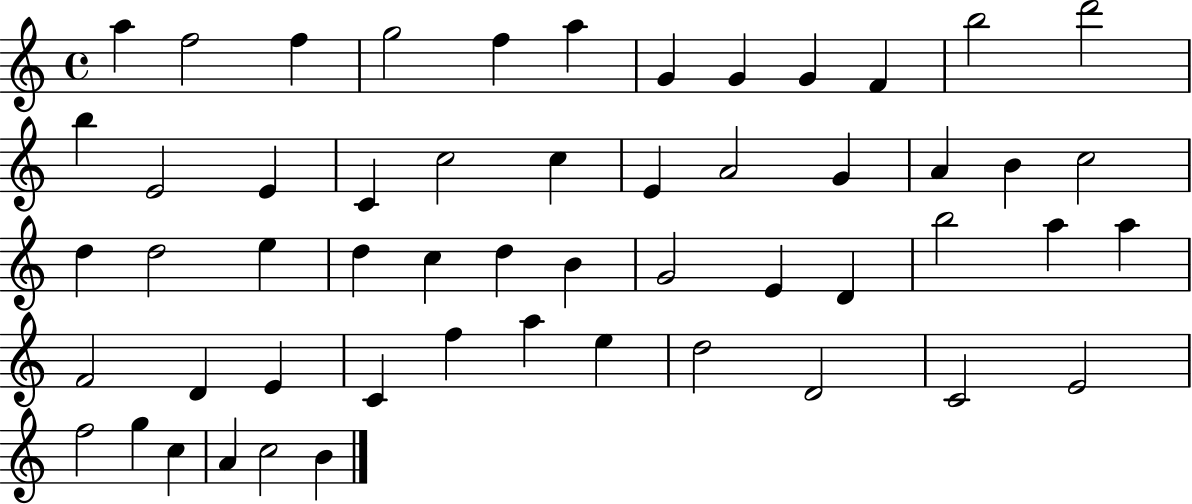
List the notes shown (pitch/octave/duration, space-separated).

A5/q F5/h F5/q G5/h F5/q A5/q G4/q G4/q G4/q F4/q B5/h D6/h B5/q E4/h E4/q C4/q C5/h C5/q E4/q A4/h G4/q A4/q B4/q C5/h D5/q D5/h E5/q D5/q C5/q D5/q B4/q G4/h E4/q D4/q B5/h A5/q A5/q F4/h D4/q E4/q C4/q F5/q A5/q E5/q D5/h D4/h C4/h E4/h F5/h G5/q C5/q A4/q C5/h B4/q